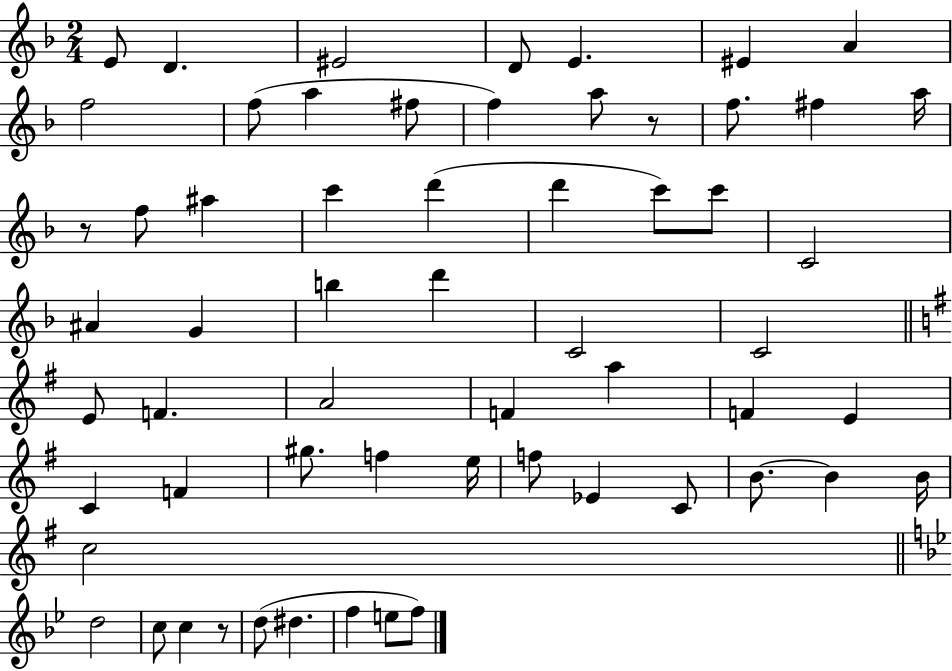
E4/e D4/q. E#4/h D4/e E4/q. E#4/q A4/q F5/h F5/e A5/q F#5/e F5/q A5/e R/e F5/e. F#5/q A5/s R/e F5/e A#5/q C6/q D6/q D6/q C6/e C6/e C4/h A#4/q G4/q B5/q D6/q C4/h C4/h E4/e F4/q. A4/h F4/q A5/q F4/q E4/q C4/q F4/q G#5/e. F5/q E5/s F5/e Eb4/q C4/e B4/e. B4/q B4/s C5/h D5/h C5/e C5/q R/e D5/e D#5/q. F5/q E5/e F5/e